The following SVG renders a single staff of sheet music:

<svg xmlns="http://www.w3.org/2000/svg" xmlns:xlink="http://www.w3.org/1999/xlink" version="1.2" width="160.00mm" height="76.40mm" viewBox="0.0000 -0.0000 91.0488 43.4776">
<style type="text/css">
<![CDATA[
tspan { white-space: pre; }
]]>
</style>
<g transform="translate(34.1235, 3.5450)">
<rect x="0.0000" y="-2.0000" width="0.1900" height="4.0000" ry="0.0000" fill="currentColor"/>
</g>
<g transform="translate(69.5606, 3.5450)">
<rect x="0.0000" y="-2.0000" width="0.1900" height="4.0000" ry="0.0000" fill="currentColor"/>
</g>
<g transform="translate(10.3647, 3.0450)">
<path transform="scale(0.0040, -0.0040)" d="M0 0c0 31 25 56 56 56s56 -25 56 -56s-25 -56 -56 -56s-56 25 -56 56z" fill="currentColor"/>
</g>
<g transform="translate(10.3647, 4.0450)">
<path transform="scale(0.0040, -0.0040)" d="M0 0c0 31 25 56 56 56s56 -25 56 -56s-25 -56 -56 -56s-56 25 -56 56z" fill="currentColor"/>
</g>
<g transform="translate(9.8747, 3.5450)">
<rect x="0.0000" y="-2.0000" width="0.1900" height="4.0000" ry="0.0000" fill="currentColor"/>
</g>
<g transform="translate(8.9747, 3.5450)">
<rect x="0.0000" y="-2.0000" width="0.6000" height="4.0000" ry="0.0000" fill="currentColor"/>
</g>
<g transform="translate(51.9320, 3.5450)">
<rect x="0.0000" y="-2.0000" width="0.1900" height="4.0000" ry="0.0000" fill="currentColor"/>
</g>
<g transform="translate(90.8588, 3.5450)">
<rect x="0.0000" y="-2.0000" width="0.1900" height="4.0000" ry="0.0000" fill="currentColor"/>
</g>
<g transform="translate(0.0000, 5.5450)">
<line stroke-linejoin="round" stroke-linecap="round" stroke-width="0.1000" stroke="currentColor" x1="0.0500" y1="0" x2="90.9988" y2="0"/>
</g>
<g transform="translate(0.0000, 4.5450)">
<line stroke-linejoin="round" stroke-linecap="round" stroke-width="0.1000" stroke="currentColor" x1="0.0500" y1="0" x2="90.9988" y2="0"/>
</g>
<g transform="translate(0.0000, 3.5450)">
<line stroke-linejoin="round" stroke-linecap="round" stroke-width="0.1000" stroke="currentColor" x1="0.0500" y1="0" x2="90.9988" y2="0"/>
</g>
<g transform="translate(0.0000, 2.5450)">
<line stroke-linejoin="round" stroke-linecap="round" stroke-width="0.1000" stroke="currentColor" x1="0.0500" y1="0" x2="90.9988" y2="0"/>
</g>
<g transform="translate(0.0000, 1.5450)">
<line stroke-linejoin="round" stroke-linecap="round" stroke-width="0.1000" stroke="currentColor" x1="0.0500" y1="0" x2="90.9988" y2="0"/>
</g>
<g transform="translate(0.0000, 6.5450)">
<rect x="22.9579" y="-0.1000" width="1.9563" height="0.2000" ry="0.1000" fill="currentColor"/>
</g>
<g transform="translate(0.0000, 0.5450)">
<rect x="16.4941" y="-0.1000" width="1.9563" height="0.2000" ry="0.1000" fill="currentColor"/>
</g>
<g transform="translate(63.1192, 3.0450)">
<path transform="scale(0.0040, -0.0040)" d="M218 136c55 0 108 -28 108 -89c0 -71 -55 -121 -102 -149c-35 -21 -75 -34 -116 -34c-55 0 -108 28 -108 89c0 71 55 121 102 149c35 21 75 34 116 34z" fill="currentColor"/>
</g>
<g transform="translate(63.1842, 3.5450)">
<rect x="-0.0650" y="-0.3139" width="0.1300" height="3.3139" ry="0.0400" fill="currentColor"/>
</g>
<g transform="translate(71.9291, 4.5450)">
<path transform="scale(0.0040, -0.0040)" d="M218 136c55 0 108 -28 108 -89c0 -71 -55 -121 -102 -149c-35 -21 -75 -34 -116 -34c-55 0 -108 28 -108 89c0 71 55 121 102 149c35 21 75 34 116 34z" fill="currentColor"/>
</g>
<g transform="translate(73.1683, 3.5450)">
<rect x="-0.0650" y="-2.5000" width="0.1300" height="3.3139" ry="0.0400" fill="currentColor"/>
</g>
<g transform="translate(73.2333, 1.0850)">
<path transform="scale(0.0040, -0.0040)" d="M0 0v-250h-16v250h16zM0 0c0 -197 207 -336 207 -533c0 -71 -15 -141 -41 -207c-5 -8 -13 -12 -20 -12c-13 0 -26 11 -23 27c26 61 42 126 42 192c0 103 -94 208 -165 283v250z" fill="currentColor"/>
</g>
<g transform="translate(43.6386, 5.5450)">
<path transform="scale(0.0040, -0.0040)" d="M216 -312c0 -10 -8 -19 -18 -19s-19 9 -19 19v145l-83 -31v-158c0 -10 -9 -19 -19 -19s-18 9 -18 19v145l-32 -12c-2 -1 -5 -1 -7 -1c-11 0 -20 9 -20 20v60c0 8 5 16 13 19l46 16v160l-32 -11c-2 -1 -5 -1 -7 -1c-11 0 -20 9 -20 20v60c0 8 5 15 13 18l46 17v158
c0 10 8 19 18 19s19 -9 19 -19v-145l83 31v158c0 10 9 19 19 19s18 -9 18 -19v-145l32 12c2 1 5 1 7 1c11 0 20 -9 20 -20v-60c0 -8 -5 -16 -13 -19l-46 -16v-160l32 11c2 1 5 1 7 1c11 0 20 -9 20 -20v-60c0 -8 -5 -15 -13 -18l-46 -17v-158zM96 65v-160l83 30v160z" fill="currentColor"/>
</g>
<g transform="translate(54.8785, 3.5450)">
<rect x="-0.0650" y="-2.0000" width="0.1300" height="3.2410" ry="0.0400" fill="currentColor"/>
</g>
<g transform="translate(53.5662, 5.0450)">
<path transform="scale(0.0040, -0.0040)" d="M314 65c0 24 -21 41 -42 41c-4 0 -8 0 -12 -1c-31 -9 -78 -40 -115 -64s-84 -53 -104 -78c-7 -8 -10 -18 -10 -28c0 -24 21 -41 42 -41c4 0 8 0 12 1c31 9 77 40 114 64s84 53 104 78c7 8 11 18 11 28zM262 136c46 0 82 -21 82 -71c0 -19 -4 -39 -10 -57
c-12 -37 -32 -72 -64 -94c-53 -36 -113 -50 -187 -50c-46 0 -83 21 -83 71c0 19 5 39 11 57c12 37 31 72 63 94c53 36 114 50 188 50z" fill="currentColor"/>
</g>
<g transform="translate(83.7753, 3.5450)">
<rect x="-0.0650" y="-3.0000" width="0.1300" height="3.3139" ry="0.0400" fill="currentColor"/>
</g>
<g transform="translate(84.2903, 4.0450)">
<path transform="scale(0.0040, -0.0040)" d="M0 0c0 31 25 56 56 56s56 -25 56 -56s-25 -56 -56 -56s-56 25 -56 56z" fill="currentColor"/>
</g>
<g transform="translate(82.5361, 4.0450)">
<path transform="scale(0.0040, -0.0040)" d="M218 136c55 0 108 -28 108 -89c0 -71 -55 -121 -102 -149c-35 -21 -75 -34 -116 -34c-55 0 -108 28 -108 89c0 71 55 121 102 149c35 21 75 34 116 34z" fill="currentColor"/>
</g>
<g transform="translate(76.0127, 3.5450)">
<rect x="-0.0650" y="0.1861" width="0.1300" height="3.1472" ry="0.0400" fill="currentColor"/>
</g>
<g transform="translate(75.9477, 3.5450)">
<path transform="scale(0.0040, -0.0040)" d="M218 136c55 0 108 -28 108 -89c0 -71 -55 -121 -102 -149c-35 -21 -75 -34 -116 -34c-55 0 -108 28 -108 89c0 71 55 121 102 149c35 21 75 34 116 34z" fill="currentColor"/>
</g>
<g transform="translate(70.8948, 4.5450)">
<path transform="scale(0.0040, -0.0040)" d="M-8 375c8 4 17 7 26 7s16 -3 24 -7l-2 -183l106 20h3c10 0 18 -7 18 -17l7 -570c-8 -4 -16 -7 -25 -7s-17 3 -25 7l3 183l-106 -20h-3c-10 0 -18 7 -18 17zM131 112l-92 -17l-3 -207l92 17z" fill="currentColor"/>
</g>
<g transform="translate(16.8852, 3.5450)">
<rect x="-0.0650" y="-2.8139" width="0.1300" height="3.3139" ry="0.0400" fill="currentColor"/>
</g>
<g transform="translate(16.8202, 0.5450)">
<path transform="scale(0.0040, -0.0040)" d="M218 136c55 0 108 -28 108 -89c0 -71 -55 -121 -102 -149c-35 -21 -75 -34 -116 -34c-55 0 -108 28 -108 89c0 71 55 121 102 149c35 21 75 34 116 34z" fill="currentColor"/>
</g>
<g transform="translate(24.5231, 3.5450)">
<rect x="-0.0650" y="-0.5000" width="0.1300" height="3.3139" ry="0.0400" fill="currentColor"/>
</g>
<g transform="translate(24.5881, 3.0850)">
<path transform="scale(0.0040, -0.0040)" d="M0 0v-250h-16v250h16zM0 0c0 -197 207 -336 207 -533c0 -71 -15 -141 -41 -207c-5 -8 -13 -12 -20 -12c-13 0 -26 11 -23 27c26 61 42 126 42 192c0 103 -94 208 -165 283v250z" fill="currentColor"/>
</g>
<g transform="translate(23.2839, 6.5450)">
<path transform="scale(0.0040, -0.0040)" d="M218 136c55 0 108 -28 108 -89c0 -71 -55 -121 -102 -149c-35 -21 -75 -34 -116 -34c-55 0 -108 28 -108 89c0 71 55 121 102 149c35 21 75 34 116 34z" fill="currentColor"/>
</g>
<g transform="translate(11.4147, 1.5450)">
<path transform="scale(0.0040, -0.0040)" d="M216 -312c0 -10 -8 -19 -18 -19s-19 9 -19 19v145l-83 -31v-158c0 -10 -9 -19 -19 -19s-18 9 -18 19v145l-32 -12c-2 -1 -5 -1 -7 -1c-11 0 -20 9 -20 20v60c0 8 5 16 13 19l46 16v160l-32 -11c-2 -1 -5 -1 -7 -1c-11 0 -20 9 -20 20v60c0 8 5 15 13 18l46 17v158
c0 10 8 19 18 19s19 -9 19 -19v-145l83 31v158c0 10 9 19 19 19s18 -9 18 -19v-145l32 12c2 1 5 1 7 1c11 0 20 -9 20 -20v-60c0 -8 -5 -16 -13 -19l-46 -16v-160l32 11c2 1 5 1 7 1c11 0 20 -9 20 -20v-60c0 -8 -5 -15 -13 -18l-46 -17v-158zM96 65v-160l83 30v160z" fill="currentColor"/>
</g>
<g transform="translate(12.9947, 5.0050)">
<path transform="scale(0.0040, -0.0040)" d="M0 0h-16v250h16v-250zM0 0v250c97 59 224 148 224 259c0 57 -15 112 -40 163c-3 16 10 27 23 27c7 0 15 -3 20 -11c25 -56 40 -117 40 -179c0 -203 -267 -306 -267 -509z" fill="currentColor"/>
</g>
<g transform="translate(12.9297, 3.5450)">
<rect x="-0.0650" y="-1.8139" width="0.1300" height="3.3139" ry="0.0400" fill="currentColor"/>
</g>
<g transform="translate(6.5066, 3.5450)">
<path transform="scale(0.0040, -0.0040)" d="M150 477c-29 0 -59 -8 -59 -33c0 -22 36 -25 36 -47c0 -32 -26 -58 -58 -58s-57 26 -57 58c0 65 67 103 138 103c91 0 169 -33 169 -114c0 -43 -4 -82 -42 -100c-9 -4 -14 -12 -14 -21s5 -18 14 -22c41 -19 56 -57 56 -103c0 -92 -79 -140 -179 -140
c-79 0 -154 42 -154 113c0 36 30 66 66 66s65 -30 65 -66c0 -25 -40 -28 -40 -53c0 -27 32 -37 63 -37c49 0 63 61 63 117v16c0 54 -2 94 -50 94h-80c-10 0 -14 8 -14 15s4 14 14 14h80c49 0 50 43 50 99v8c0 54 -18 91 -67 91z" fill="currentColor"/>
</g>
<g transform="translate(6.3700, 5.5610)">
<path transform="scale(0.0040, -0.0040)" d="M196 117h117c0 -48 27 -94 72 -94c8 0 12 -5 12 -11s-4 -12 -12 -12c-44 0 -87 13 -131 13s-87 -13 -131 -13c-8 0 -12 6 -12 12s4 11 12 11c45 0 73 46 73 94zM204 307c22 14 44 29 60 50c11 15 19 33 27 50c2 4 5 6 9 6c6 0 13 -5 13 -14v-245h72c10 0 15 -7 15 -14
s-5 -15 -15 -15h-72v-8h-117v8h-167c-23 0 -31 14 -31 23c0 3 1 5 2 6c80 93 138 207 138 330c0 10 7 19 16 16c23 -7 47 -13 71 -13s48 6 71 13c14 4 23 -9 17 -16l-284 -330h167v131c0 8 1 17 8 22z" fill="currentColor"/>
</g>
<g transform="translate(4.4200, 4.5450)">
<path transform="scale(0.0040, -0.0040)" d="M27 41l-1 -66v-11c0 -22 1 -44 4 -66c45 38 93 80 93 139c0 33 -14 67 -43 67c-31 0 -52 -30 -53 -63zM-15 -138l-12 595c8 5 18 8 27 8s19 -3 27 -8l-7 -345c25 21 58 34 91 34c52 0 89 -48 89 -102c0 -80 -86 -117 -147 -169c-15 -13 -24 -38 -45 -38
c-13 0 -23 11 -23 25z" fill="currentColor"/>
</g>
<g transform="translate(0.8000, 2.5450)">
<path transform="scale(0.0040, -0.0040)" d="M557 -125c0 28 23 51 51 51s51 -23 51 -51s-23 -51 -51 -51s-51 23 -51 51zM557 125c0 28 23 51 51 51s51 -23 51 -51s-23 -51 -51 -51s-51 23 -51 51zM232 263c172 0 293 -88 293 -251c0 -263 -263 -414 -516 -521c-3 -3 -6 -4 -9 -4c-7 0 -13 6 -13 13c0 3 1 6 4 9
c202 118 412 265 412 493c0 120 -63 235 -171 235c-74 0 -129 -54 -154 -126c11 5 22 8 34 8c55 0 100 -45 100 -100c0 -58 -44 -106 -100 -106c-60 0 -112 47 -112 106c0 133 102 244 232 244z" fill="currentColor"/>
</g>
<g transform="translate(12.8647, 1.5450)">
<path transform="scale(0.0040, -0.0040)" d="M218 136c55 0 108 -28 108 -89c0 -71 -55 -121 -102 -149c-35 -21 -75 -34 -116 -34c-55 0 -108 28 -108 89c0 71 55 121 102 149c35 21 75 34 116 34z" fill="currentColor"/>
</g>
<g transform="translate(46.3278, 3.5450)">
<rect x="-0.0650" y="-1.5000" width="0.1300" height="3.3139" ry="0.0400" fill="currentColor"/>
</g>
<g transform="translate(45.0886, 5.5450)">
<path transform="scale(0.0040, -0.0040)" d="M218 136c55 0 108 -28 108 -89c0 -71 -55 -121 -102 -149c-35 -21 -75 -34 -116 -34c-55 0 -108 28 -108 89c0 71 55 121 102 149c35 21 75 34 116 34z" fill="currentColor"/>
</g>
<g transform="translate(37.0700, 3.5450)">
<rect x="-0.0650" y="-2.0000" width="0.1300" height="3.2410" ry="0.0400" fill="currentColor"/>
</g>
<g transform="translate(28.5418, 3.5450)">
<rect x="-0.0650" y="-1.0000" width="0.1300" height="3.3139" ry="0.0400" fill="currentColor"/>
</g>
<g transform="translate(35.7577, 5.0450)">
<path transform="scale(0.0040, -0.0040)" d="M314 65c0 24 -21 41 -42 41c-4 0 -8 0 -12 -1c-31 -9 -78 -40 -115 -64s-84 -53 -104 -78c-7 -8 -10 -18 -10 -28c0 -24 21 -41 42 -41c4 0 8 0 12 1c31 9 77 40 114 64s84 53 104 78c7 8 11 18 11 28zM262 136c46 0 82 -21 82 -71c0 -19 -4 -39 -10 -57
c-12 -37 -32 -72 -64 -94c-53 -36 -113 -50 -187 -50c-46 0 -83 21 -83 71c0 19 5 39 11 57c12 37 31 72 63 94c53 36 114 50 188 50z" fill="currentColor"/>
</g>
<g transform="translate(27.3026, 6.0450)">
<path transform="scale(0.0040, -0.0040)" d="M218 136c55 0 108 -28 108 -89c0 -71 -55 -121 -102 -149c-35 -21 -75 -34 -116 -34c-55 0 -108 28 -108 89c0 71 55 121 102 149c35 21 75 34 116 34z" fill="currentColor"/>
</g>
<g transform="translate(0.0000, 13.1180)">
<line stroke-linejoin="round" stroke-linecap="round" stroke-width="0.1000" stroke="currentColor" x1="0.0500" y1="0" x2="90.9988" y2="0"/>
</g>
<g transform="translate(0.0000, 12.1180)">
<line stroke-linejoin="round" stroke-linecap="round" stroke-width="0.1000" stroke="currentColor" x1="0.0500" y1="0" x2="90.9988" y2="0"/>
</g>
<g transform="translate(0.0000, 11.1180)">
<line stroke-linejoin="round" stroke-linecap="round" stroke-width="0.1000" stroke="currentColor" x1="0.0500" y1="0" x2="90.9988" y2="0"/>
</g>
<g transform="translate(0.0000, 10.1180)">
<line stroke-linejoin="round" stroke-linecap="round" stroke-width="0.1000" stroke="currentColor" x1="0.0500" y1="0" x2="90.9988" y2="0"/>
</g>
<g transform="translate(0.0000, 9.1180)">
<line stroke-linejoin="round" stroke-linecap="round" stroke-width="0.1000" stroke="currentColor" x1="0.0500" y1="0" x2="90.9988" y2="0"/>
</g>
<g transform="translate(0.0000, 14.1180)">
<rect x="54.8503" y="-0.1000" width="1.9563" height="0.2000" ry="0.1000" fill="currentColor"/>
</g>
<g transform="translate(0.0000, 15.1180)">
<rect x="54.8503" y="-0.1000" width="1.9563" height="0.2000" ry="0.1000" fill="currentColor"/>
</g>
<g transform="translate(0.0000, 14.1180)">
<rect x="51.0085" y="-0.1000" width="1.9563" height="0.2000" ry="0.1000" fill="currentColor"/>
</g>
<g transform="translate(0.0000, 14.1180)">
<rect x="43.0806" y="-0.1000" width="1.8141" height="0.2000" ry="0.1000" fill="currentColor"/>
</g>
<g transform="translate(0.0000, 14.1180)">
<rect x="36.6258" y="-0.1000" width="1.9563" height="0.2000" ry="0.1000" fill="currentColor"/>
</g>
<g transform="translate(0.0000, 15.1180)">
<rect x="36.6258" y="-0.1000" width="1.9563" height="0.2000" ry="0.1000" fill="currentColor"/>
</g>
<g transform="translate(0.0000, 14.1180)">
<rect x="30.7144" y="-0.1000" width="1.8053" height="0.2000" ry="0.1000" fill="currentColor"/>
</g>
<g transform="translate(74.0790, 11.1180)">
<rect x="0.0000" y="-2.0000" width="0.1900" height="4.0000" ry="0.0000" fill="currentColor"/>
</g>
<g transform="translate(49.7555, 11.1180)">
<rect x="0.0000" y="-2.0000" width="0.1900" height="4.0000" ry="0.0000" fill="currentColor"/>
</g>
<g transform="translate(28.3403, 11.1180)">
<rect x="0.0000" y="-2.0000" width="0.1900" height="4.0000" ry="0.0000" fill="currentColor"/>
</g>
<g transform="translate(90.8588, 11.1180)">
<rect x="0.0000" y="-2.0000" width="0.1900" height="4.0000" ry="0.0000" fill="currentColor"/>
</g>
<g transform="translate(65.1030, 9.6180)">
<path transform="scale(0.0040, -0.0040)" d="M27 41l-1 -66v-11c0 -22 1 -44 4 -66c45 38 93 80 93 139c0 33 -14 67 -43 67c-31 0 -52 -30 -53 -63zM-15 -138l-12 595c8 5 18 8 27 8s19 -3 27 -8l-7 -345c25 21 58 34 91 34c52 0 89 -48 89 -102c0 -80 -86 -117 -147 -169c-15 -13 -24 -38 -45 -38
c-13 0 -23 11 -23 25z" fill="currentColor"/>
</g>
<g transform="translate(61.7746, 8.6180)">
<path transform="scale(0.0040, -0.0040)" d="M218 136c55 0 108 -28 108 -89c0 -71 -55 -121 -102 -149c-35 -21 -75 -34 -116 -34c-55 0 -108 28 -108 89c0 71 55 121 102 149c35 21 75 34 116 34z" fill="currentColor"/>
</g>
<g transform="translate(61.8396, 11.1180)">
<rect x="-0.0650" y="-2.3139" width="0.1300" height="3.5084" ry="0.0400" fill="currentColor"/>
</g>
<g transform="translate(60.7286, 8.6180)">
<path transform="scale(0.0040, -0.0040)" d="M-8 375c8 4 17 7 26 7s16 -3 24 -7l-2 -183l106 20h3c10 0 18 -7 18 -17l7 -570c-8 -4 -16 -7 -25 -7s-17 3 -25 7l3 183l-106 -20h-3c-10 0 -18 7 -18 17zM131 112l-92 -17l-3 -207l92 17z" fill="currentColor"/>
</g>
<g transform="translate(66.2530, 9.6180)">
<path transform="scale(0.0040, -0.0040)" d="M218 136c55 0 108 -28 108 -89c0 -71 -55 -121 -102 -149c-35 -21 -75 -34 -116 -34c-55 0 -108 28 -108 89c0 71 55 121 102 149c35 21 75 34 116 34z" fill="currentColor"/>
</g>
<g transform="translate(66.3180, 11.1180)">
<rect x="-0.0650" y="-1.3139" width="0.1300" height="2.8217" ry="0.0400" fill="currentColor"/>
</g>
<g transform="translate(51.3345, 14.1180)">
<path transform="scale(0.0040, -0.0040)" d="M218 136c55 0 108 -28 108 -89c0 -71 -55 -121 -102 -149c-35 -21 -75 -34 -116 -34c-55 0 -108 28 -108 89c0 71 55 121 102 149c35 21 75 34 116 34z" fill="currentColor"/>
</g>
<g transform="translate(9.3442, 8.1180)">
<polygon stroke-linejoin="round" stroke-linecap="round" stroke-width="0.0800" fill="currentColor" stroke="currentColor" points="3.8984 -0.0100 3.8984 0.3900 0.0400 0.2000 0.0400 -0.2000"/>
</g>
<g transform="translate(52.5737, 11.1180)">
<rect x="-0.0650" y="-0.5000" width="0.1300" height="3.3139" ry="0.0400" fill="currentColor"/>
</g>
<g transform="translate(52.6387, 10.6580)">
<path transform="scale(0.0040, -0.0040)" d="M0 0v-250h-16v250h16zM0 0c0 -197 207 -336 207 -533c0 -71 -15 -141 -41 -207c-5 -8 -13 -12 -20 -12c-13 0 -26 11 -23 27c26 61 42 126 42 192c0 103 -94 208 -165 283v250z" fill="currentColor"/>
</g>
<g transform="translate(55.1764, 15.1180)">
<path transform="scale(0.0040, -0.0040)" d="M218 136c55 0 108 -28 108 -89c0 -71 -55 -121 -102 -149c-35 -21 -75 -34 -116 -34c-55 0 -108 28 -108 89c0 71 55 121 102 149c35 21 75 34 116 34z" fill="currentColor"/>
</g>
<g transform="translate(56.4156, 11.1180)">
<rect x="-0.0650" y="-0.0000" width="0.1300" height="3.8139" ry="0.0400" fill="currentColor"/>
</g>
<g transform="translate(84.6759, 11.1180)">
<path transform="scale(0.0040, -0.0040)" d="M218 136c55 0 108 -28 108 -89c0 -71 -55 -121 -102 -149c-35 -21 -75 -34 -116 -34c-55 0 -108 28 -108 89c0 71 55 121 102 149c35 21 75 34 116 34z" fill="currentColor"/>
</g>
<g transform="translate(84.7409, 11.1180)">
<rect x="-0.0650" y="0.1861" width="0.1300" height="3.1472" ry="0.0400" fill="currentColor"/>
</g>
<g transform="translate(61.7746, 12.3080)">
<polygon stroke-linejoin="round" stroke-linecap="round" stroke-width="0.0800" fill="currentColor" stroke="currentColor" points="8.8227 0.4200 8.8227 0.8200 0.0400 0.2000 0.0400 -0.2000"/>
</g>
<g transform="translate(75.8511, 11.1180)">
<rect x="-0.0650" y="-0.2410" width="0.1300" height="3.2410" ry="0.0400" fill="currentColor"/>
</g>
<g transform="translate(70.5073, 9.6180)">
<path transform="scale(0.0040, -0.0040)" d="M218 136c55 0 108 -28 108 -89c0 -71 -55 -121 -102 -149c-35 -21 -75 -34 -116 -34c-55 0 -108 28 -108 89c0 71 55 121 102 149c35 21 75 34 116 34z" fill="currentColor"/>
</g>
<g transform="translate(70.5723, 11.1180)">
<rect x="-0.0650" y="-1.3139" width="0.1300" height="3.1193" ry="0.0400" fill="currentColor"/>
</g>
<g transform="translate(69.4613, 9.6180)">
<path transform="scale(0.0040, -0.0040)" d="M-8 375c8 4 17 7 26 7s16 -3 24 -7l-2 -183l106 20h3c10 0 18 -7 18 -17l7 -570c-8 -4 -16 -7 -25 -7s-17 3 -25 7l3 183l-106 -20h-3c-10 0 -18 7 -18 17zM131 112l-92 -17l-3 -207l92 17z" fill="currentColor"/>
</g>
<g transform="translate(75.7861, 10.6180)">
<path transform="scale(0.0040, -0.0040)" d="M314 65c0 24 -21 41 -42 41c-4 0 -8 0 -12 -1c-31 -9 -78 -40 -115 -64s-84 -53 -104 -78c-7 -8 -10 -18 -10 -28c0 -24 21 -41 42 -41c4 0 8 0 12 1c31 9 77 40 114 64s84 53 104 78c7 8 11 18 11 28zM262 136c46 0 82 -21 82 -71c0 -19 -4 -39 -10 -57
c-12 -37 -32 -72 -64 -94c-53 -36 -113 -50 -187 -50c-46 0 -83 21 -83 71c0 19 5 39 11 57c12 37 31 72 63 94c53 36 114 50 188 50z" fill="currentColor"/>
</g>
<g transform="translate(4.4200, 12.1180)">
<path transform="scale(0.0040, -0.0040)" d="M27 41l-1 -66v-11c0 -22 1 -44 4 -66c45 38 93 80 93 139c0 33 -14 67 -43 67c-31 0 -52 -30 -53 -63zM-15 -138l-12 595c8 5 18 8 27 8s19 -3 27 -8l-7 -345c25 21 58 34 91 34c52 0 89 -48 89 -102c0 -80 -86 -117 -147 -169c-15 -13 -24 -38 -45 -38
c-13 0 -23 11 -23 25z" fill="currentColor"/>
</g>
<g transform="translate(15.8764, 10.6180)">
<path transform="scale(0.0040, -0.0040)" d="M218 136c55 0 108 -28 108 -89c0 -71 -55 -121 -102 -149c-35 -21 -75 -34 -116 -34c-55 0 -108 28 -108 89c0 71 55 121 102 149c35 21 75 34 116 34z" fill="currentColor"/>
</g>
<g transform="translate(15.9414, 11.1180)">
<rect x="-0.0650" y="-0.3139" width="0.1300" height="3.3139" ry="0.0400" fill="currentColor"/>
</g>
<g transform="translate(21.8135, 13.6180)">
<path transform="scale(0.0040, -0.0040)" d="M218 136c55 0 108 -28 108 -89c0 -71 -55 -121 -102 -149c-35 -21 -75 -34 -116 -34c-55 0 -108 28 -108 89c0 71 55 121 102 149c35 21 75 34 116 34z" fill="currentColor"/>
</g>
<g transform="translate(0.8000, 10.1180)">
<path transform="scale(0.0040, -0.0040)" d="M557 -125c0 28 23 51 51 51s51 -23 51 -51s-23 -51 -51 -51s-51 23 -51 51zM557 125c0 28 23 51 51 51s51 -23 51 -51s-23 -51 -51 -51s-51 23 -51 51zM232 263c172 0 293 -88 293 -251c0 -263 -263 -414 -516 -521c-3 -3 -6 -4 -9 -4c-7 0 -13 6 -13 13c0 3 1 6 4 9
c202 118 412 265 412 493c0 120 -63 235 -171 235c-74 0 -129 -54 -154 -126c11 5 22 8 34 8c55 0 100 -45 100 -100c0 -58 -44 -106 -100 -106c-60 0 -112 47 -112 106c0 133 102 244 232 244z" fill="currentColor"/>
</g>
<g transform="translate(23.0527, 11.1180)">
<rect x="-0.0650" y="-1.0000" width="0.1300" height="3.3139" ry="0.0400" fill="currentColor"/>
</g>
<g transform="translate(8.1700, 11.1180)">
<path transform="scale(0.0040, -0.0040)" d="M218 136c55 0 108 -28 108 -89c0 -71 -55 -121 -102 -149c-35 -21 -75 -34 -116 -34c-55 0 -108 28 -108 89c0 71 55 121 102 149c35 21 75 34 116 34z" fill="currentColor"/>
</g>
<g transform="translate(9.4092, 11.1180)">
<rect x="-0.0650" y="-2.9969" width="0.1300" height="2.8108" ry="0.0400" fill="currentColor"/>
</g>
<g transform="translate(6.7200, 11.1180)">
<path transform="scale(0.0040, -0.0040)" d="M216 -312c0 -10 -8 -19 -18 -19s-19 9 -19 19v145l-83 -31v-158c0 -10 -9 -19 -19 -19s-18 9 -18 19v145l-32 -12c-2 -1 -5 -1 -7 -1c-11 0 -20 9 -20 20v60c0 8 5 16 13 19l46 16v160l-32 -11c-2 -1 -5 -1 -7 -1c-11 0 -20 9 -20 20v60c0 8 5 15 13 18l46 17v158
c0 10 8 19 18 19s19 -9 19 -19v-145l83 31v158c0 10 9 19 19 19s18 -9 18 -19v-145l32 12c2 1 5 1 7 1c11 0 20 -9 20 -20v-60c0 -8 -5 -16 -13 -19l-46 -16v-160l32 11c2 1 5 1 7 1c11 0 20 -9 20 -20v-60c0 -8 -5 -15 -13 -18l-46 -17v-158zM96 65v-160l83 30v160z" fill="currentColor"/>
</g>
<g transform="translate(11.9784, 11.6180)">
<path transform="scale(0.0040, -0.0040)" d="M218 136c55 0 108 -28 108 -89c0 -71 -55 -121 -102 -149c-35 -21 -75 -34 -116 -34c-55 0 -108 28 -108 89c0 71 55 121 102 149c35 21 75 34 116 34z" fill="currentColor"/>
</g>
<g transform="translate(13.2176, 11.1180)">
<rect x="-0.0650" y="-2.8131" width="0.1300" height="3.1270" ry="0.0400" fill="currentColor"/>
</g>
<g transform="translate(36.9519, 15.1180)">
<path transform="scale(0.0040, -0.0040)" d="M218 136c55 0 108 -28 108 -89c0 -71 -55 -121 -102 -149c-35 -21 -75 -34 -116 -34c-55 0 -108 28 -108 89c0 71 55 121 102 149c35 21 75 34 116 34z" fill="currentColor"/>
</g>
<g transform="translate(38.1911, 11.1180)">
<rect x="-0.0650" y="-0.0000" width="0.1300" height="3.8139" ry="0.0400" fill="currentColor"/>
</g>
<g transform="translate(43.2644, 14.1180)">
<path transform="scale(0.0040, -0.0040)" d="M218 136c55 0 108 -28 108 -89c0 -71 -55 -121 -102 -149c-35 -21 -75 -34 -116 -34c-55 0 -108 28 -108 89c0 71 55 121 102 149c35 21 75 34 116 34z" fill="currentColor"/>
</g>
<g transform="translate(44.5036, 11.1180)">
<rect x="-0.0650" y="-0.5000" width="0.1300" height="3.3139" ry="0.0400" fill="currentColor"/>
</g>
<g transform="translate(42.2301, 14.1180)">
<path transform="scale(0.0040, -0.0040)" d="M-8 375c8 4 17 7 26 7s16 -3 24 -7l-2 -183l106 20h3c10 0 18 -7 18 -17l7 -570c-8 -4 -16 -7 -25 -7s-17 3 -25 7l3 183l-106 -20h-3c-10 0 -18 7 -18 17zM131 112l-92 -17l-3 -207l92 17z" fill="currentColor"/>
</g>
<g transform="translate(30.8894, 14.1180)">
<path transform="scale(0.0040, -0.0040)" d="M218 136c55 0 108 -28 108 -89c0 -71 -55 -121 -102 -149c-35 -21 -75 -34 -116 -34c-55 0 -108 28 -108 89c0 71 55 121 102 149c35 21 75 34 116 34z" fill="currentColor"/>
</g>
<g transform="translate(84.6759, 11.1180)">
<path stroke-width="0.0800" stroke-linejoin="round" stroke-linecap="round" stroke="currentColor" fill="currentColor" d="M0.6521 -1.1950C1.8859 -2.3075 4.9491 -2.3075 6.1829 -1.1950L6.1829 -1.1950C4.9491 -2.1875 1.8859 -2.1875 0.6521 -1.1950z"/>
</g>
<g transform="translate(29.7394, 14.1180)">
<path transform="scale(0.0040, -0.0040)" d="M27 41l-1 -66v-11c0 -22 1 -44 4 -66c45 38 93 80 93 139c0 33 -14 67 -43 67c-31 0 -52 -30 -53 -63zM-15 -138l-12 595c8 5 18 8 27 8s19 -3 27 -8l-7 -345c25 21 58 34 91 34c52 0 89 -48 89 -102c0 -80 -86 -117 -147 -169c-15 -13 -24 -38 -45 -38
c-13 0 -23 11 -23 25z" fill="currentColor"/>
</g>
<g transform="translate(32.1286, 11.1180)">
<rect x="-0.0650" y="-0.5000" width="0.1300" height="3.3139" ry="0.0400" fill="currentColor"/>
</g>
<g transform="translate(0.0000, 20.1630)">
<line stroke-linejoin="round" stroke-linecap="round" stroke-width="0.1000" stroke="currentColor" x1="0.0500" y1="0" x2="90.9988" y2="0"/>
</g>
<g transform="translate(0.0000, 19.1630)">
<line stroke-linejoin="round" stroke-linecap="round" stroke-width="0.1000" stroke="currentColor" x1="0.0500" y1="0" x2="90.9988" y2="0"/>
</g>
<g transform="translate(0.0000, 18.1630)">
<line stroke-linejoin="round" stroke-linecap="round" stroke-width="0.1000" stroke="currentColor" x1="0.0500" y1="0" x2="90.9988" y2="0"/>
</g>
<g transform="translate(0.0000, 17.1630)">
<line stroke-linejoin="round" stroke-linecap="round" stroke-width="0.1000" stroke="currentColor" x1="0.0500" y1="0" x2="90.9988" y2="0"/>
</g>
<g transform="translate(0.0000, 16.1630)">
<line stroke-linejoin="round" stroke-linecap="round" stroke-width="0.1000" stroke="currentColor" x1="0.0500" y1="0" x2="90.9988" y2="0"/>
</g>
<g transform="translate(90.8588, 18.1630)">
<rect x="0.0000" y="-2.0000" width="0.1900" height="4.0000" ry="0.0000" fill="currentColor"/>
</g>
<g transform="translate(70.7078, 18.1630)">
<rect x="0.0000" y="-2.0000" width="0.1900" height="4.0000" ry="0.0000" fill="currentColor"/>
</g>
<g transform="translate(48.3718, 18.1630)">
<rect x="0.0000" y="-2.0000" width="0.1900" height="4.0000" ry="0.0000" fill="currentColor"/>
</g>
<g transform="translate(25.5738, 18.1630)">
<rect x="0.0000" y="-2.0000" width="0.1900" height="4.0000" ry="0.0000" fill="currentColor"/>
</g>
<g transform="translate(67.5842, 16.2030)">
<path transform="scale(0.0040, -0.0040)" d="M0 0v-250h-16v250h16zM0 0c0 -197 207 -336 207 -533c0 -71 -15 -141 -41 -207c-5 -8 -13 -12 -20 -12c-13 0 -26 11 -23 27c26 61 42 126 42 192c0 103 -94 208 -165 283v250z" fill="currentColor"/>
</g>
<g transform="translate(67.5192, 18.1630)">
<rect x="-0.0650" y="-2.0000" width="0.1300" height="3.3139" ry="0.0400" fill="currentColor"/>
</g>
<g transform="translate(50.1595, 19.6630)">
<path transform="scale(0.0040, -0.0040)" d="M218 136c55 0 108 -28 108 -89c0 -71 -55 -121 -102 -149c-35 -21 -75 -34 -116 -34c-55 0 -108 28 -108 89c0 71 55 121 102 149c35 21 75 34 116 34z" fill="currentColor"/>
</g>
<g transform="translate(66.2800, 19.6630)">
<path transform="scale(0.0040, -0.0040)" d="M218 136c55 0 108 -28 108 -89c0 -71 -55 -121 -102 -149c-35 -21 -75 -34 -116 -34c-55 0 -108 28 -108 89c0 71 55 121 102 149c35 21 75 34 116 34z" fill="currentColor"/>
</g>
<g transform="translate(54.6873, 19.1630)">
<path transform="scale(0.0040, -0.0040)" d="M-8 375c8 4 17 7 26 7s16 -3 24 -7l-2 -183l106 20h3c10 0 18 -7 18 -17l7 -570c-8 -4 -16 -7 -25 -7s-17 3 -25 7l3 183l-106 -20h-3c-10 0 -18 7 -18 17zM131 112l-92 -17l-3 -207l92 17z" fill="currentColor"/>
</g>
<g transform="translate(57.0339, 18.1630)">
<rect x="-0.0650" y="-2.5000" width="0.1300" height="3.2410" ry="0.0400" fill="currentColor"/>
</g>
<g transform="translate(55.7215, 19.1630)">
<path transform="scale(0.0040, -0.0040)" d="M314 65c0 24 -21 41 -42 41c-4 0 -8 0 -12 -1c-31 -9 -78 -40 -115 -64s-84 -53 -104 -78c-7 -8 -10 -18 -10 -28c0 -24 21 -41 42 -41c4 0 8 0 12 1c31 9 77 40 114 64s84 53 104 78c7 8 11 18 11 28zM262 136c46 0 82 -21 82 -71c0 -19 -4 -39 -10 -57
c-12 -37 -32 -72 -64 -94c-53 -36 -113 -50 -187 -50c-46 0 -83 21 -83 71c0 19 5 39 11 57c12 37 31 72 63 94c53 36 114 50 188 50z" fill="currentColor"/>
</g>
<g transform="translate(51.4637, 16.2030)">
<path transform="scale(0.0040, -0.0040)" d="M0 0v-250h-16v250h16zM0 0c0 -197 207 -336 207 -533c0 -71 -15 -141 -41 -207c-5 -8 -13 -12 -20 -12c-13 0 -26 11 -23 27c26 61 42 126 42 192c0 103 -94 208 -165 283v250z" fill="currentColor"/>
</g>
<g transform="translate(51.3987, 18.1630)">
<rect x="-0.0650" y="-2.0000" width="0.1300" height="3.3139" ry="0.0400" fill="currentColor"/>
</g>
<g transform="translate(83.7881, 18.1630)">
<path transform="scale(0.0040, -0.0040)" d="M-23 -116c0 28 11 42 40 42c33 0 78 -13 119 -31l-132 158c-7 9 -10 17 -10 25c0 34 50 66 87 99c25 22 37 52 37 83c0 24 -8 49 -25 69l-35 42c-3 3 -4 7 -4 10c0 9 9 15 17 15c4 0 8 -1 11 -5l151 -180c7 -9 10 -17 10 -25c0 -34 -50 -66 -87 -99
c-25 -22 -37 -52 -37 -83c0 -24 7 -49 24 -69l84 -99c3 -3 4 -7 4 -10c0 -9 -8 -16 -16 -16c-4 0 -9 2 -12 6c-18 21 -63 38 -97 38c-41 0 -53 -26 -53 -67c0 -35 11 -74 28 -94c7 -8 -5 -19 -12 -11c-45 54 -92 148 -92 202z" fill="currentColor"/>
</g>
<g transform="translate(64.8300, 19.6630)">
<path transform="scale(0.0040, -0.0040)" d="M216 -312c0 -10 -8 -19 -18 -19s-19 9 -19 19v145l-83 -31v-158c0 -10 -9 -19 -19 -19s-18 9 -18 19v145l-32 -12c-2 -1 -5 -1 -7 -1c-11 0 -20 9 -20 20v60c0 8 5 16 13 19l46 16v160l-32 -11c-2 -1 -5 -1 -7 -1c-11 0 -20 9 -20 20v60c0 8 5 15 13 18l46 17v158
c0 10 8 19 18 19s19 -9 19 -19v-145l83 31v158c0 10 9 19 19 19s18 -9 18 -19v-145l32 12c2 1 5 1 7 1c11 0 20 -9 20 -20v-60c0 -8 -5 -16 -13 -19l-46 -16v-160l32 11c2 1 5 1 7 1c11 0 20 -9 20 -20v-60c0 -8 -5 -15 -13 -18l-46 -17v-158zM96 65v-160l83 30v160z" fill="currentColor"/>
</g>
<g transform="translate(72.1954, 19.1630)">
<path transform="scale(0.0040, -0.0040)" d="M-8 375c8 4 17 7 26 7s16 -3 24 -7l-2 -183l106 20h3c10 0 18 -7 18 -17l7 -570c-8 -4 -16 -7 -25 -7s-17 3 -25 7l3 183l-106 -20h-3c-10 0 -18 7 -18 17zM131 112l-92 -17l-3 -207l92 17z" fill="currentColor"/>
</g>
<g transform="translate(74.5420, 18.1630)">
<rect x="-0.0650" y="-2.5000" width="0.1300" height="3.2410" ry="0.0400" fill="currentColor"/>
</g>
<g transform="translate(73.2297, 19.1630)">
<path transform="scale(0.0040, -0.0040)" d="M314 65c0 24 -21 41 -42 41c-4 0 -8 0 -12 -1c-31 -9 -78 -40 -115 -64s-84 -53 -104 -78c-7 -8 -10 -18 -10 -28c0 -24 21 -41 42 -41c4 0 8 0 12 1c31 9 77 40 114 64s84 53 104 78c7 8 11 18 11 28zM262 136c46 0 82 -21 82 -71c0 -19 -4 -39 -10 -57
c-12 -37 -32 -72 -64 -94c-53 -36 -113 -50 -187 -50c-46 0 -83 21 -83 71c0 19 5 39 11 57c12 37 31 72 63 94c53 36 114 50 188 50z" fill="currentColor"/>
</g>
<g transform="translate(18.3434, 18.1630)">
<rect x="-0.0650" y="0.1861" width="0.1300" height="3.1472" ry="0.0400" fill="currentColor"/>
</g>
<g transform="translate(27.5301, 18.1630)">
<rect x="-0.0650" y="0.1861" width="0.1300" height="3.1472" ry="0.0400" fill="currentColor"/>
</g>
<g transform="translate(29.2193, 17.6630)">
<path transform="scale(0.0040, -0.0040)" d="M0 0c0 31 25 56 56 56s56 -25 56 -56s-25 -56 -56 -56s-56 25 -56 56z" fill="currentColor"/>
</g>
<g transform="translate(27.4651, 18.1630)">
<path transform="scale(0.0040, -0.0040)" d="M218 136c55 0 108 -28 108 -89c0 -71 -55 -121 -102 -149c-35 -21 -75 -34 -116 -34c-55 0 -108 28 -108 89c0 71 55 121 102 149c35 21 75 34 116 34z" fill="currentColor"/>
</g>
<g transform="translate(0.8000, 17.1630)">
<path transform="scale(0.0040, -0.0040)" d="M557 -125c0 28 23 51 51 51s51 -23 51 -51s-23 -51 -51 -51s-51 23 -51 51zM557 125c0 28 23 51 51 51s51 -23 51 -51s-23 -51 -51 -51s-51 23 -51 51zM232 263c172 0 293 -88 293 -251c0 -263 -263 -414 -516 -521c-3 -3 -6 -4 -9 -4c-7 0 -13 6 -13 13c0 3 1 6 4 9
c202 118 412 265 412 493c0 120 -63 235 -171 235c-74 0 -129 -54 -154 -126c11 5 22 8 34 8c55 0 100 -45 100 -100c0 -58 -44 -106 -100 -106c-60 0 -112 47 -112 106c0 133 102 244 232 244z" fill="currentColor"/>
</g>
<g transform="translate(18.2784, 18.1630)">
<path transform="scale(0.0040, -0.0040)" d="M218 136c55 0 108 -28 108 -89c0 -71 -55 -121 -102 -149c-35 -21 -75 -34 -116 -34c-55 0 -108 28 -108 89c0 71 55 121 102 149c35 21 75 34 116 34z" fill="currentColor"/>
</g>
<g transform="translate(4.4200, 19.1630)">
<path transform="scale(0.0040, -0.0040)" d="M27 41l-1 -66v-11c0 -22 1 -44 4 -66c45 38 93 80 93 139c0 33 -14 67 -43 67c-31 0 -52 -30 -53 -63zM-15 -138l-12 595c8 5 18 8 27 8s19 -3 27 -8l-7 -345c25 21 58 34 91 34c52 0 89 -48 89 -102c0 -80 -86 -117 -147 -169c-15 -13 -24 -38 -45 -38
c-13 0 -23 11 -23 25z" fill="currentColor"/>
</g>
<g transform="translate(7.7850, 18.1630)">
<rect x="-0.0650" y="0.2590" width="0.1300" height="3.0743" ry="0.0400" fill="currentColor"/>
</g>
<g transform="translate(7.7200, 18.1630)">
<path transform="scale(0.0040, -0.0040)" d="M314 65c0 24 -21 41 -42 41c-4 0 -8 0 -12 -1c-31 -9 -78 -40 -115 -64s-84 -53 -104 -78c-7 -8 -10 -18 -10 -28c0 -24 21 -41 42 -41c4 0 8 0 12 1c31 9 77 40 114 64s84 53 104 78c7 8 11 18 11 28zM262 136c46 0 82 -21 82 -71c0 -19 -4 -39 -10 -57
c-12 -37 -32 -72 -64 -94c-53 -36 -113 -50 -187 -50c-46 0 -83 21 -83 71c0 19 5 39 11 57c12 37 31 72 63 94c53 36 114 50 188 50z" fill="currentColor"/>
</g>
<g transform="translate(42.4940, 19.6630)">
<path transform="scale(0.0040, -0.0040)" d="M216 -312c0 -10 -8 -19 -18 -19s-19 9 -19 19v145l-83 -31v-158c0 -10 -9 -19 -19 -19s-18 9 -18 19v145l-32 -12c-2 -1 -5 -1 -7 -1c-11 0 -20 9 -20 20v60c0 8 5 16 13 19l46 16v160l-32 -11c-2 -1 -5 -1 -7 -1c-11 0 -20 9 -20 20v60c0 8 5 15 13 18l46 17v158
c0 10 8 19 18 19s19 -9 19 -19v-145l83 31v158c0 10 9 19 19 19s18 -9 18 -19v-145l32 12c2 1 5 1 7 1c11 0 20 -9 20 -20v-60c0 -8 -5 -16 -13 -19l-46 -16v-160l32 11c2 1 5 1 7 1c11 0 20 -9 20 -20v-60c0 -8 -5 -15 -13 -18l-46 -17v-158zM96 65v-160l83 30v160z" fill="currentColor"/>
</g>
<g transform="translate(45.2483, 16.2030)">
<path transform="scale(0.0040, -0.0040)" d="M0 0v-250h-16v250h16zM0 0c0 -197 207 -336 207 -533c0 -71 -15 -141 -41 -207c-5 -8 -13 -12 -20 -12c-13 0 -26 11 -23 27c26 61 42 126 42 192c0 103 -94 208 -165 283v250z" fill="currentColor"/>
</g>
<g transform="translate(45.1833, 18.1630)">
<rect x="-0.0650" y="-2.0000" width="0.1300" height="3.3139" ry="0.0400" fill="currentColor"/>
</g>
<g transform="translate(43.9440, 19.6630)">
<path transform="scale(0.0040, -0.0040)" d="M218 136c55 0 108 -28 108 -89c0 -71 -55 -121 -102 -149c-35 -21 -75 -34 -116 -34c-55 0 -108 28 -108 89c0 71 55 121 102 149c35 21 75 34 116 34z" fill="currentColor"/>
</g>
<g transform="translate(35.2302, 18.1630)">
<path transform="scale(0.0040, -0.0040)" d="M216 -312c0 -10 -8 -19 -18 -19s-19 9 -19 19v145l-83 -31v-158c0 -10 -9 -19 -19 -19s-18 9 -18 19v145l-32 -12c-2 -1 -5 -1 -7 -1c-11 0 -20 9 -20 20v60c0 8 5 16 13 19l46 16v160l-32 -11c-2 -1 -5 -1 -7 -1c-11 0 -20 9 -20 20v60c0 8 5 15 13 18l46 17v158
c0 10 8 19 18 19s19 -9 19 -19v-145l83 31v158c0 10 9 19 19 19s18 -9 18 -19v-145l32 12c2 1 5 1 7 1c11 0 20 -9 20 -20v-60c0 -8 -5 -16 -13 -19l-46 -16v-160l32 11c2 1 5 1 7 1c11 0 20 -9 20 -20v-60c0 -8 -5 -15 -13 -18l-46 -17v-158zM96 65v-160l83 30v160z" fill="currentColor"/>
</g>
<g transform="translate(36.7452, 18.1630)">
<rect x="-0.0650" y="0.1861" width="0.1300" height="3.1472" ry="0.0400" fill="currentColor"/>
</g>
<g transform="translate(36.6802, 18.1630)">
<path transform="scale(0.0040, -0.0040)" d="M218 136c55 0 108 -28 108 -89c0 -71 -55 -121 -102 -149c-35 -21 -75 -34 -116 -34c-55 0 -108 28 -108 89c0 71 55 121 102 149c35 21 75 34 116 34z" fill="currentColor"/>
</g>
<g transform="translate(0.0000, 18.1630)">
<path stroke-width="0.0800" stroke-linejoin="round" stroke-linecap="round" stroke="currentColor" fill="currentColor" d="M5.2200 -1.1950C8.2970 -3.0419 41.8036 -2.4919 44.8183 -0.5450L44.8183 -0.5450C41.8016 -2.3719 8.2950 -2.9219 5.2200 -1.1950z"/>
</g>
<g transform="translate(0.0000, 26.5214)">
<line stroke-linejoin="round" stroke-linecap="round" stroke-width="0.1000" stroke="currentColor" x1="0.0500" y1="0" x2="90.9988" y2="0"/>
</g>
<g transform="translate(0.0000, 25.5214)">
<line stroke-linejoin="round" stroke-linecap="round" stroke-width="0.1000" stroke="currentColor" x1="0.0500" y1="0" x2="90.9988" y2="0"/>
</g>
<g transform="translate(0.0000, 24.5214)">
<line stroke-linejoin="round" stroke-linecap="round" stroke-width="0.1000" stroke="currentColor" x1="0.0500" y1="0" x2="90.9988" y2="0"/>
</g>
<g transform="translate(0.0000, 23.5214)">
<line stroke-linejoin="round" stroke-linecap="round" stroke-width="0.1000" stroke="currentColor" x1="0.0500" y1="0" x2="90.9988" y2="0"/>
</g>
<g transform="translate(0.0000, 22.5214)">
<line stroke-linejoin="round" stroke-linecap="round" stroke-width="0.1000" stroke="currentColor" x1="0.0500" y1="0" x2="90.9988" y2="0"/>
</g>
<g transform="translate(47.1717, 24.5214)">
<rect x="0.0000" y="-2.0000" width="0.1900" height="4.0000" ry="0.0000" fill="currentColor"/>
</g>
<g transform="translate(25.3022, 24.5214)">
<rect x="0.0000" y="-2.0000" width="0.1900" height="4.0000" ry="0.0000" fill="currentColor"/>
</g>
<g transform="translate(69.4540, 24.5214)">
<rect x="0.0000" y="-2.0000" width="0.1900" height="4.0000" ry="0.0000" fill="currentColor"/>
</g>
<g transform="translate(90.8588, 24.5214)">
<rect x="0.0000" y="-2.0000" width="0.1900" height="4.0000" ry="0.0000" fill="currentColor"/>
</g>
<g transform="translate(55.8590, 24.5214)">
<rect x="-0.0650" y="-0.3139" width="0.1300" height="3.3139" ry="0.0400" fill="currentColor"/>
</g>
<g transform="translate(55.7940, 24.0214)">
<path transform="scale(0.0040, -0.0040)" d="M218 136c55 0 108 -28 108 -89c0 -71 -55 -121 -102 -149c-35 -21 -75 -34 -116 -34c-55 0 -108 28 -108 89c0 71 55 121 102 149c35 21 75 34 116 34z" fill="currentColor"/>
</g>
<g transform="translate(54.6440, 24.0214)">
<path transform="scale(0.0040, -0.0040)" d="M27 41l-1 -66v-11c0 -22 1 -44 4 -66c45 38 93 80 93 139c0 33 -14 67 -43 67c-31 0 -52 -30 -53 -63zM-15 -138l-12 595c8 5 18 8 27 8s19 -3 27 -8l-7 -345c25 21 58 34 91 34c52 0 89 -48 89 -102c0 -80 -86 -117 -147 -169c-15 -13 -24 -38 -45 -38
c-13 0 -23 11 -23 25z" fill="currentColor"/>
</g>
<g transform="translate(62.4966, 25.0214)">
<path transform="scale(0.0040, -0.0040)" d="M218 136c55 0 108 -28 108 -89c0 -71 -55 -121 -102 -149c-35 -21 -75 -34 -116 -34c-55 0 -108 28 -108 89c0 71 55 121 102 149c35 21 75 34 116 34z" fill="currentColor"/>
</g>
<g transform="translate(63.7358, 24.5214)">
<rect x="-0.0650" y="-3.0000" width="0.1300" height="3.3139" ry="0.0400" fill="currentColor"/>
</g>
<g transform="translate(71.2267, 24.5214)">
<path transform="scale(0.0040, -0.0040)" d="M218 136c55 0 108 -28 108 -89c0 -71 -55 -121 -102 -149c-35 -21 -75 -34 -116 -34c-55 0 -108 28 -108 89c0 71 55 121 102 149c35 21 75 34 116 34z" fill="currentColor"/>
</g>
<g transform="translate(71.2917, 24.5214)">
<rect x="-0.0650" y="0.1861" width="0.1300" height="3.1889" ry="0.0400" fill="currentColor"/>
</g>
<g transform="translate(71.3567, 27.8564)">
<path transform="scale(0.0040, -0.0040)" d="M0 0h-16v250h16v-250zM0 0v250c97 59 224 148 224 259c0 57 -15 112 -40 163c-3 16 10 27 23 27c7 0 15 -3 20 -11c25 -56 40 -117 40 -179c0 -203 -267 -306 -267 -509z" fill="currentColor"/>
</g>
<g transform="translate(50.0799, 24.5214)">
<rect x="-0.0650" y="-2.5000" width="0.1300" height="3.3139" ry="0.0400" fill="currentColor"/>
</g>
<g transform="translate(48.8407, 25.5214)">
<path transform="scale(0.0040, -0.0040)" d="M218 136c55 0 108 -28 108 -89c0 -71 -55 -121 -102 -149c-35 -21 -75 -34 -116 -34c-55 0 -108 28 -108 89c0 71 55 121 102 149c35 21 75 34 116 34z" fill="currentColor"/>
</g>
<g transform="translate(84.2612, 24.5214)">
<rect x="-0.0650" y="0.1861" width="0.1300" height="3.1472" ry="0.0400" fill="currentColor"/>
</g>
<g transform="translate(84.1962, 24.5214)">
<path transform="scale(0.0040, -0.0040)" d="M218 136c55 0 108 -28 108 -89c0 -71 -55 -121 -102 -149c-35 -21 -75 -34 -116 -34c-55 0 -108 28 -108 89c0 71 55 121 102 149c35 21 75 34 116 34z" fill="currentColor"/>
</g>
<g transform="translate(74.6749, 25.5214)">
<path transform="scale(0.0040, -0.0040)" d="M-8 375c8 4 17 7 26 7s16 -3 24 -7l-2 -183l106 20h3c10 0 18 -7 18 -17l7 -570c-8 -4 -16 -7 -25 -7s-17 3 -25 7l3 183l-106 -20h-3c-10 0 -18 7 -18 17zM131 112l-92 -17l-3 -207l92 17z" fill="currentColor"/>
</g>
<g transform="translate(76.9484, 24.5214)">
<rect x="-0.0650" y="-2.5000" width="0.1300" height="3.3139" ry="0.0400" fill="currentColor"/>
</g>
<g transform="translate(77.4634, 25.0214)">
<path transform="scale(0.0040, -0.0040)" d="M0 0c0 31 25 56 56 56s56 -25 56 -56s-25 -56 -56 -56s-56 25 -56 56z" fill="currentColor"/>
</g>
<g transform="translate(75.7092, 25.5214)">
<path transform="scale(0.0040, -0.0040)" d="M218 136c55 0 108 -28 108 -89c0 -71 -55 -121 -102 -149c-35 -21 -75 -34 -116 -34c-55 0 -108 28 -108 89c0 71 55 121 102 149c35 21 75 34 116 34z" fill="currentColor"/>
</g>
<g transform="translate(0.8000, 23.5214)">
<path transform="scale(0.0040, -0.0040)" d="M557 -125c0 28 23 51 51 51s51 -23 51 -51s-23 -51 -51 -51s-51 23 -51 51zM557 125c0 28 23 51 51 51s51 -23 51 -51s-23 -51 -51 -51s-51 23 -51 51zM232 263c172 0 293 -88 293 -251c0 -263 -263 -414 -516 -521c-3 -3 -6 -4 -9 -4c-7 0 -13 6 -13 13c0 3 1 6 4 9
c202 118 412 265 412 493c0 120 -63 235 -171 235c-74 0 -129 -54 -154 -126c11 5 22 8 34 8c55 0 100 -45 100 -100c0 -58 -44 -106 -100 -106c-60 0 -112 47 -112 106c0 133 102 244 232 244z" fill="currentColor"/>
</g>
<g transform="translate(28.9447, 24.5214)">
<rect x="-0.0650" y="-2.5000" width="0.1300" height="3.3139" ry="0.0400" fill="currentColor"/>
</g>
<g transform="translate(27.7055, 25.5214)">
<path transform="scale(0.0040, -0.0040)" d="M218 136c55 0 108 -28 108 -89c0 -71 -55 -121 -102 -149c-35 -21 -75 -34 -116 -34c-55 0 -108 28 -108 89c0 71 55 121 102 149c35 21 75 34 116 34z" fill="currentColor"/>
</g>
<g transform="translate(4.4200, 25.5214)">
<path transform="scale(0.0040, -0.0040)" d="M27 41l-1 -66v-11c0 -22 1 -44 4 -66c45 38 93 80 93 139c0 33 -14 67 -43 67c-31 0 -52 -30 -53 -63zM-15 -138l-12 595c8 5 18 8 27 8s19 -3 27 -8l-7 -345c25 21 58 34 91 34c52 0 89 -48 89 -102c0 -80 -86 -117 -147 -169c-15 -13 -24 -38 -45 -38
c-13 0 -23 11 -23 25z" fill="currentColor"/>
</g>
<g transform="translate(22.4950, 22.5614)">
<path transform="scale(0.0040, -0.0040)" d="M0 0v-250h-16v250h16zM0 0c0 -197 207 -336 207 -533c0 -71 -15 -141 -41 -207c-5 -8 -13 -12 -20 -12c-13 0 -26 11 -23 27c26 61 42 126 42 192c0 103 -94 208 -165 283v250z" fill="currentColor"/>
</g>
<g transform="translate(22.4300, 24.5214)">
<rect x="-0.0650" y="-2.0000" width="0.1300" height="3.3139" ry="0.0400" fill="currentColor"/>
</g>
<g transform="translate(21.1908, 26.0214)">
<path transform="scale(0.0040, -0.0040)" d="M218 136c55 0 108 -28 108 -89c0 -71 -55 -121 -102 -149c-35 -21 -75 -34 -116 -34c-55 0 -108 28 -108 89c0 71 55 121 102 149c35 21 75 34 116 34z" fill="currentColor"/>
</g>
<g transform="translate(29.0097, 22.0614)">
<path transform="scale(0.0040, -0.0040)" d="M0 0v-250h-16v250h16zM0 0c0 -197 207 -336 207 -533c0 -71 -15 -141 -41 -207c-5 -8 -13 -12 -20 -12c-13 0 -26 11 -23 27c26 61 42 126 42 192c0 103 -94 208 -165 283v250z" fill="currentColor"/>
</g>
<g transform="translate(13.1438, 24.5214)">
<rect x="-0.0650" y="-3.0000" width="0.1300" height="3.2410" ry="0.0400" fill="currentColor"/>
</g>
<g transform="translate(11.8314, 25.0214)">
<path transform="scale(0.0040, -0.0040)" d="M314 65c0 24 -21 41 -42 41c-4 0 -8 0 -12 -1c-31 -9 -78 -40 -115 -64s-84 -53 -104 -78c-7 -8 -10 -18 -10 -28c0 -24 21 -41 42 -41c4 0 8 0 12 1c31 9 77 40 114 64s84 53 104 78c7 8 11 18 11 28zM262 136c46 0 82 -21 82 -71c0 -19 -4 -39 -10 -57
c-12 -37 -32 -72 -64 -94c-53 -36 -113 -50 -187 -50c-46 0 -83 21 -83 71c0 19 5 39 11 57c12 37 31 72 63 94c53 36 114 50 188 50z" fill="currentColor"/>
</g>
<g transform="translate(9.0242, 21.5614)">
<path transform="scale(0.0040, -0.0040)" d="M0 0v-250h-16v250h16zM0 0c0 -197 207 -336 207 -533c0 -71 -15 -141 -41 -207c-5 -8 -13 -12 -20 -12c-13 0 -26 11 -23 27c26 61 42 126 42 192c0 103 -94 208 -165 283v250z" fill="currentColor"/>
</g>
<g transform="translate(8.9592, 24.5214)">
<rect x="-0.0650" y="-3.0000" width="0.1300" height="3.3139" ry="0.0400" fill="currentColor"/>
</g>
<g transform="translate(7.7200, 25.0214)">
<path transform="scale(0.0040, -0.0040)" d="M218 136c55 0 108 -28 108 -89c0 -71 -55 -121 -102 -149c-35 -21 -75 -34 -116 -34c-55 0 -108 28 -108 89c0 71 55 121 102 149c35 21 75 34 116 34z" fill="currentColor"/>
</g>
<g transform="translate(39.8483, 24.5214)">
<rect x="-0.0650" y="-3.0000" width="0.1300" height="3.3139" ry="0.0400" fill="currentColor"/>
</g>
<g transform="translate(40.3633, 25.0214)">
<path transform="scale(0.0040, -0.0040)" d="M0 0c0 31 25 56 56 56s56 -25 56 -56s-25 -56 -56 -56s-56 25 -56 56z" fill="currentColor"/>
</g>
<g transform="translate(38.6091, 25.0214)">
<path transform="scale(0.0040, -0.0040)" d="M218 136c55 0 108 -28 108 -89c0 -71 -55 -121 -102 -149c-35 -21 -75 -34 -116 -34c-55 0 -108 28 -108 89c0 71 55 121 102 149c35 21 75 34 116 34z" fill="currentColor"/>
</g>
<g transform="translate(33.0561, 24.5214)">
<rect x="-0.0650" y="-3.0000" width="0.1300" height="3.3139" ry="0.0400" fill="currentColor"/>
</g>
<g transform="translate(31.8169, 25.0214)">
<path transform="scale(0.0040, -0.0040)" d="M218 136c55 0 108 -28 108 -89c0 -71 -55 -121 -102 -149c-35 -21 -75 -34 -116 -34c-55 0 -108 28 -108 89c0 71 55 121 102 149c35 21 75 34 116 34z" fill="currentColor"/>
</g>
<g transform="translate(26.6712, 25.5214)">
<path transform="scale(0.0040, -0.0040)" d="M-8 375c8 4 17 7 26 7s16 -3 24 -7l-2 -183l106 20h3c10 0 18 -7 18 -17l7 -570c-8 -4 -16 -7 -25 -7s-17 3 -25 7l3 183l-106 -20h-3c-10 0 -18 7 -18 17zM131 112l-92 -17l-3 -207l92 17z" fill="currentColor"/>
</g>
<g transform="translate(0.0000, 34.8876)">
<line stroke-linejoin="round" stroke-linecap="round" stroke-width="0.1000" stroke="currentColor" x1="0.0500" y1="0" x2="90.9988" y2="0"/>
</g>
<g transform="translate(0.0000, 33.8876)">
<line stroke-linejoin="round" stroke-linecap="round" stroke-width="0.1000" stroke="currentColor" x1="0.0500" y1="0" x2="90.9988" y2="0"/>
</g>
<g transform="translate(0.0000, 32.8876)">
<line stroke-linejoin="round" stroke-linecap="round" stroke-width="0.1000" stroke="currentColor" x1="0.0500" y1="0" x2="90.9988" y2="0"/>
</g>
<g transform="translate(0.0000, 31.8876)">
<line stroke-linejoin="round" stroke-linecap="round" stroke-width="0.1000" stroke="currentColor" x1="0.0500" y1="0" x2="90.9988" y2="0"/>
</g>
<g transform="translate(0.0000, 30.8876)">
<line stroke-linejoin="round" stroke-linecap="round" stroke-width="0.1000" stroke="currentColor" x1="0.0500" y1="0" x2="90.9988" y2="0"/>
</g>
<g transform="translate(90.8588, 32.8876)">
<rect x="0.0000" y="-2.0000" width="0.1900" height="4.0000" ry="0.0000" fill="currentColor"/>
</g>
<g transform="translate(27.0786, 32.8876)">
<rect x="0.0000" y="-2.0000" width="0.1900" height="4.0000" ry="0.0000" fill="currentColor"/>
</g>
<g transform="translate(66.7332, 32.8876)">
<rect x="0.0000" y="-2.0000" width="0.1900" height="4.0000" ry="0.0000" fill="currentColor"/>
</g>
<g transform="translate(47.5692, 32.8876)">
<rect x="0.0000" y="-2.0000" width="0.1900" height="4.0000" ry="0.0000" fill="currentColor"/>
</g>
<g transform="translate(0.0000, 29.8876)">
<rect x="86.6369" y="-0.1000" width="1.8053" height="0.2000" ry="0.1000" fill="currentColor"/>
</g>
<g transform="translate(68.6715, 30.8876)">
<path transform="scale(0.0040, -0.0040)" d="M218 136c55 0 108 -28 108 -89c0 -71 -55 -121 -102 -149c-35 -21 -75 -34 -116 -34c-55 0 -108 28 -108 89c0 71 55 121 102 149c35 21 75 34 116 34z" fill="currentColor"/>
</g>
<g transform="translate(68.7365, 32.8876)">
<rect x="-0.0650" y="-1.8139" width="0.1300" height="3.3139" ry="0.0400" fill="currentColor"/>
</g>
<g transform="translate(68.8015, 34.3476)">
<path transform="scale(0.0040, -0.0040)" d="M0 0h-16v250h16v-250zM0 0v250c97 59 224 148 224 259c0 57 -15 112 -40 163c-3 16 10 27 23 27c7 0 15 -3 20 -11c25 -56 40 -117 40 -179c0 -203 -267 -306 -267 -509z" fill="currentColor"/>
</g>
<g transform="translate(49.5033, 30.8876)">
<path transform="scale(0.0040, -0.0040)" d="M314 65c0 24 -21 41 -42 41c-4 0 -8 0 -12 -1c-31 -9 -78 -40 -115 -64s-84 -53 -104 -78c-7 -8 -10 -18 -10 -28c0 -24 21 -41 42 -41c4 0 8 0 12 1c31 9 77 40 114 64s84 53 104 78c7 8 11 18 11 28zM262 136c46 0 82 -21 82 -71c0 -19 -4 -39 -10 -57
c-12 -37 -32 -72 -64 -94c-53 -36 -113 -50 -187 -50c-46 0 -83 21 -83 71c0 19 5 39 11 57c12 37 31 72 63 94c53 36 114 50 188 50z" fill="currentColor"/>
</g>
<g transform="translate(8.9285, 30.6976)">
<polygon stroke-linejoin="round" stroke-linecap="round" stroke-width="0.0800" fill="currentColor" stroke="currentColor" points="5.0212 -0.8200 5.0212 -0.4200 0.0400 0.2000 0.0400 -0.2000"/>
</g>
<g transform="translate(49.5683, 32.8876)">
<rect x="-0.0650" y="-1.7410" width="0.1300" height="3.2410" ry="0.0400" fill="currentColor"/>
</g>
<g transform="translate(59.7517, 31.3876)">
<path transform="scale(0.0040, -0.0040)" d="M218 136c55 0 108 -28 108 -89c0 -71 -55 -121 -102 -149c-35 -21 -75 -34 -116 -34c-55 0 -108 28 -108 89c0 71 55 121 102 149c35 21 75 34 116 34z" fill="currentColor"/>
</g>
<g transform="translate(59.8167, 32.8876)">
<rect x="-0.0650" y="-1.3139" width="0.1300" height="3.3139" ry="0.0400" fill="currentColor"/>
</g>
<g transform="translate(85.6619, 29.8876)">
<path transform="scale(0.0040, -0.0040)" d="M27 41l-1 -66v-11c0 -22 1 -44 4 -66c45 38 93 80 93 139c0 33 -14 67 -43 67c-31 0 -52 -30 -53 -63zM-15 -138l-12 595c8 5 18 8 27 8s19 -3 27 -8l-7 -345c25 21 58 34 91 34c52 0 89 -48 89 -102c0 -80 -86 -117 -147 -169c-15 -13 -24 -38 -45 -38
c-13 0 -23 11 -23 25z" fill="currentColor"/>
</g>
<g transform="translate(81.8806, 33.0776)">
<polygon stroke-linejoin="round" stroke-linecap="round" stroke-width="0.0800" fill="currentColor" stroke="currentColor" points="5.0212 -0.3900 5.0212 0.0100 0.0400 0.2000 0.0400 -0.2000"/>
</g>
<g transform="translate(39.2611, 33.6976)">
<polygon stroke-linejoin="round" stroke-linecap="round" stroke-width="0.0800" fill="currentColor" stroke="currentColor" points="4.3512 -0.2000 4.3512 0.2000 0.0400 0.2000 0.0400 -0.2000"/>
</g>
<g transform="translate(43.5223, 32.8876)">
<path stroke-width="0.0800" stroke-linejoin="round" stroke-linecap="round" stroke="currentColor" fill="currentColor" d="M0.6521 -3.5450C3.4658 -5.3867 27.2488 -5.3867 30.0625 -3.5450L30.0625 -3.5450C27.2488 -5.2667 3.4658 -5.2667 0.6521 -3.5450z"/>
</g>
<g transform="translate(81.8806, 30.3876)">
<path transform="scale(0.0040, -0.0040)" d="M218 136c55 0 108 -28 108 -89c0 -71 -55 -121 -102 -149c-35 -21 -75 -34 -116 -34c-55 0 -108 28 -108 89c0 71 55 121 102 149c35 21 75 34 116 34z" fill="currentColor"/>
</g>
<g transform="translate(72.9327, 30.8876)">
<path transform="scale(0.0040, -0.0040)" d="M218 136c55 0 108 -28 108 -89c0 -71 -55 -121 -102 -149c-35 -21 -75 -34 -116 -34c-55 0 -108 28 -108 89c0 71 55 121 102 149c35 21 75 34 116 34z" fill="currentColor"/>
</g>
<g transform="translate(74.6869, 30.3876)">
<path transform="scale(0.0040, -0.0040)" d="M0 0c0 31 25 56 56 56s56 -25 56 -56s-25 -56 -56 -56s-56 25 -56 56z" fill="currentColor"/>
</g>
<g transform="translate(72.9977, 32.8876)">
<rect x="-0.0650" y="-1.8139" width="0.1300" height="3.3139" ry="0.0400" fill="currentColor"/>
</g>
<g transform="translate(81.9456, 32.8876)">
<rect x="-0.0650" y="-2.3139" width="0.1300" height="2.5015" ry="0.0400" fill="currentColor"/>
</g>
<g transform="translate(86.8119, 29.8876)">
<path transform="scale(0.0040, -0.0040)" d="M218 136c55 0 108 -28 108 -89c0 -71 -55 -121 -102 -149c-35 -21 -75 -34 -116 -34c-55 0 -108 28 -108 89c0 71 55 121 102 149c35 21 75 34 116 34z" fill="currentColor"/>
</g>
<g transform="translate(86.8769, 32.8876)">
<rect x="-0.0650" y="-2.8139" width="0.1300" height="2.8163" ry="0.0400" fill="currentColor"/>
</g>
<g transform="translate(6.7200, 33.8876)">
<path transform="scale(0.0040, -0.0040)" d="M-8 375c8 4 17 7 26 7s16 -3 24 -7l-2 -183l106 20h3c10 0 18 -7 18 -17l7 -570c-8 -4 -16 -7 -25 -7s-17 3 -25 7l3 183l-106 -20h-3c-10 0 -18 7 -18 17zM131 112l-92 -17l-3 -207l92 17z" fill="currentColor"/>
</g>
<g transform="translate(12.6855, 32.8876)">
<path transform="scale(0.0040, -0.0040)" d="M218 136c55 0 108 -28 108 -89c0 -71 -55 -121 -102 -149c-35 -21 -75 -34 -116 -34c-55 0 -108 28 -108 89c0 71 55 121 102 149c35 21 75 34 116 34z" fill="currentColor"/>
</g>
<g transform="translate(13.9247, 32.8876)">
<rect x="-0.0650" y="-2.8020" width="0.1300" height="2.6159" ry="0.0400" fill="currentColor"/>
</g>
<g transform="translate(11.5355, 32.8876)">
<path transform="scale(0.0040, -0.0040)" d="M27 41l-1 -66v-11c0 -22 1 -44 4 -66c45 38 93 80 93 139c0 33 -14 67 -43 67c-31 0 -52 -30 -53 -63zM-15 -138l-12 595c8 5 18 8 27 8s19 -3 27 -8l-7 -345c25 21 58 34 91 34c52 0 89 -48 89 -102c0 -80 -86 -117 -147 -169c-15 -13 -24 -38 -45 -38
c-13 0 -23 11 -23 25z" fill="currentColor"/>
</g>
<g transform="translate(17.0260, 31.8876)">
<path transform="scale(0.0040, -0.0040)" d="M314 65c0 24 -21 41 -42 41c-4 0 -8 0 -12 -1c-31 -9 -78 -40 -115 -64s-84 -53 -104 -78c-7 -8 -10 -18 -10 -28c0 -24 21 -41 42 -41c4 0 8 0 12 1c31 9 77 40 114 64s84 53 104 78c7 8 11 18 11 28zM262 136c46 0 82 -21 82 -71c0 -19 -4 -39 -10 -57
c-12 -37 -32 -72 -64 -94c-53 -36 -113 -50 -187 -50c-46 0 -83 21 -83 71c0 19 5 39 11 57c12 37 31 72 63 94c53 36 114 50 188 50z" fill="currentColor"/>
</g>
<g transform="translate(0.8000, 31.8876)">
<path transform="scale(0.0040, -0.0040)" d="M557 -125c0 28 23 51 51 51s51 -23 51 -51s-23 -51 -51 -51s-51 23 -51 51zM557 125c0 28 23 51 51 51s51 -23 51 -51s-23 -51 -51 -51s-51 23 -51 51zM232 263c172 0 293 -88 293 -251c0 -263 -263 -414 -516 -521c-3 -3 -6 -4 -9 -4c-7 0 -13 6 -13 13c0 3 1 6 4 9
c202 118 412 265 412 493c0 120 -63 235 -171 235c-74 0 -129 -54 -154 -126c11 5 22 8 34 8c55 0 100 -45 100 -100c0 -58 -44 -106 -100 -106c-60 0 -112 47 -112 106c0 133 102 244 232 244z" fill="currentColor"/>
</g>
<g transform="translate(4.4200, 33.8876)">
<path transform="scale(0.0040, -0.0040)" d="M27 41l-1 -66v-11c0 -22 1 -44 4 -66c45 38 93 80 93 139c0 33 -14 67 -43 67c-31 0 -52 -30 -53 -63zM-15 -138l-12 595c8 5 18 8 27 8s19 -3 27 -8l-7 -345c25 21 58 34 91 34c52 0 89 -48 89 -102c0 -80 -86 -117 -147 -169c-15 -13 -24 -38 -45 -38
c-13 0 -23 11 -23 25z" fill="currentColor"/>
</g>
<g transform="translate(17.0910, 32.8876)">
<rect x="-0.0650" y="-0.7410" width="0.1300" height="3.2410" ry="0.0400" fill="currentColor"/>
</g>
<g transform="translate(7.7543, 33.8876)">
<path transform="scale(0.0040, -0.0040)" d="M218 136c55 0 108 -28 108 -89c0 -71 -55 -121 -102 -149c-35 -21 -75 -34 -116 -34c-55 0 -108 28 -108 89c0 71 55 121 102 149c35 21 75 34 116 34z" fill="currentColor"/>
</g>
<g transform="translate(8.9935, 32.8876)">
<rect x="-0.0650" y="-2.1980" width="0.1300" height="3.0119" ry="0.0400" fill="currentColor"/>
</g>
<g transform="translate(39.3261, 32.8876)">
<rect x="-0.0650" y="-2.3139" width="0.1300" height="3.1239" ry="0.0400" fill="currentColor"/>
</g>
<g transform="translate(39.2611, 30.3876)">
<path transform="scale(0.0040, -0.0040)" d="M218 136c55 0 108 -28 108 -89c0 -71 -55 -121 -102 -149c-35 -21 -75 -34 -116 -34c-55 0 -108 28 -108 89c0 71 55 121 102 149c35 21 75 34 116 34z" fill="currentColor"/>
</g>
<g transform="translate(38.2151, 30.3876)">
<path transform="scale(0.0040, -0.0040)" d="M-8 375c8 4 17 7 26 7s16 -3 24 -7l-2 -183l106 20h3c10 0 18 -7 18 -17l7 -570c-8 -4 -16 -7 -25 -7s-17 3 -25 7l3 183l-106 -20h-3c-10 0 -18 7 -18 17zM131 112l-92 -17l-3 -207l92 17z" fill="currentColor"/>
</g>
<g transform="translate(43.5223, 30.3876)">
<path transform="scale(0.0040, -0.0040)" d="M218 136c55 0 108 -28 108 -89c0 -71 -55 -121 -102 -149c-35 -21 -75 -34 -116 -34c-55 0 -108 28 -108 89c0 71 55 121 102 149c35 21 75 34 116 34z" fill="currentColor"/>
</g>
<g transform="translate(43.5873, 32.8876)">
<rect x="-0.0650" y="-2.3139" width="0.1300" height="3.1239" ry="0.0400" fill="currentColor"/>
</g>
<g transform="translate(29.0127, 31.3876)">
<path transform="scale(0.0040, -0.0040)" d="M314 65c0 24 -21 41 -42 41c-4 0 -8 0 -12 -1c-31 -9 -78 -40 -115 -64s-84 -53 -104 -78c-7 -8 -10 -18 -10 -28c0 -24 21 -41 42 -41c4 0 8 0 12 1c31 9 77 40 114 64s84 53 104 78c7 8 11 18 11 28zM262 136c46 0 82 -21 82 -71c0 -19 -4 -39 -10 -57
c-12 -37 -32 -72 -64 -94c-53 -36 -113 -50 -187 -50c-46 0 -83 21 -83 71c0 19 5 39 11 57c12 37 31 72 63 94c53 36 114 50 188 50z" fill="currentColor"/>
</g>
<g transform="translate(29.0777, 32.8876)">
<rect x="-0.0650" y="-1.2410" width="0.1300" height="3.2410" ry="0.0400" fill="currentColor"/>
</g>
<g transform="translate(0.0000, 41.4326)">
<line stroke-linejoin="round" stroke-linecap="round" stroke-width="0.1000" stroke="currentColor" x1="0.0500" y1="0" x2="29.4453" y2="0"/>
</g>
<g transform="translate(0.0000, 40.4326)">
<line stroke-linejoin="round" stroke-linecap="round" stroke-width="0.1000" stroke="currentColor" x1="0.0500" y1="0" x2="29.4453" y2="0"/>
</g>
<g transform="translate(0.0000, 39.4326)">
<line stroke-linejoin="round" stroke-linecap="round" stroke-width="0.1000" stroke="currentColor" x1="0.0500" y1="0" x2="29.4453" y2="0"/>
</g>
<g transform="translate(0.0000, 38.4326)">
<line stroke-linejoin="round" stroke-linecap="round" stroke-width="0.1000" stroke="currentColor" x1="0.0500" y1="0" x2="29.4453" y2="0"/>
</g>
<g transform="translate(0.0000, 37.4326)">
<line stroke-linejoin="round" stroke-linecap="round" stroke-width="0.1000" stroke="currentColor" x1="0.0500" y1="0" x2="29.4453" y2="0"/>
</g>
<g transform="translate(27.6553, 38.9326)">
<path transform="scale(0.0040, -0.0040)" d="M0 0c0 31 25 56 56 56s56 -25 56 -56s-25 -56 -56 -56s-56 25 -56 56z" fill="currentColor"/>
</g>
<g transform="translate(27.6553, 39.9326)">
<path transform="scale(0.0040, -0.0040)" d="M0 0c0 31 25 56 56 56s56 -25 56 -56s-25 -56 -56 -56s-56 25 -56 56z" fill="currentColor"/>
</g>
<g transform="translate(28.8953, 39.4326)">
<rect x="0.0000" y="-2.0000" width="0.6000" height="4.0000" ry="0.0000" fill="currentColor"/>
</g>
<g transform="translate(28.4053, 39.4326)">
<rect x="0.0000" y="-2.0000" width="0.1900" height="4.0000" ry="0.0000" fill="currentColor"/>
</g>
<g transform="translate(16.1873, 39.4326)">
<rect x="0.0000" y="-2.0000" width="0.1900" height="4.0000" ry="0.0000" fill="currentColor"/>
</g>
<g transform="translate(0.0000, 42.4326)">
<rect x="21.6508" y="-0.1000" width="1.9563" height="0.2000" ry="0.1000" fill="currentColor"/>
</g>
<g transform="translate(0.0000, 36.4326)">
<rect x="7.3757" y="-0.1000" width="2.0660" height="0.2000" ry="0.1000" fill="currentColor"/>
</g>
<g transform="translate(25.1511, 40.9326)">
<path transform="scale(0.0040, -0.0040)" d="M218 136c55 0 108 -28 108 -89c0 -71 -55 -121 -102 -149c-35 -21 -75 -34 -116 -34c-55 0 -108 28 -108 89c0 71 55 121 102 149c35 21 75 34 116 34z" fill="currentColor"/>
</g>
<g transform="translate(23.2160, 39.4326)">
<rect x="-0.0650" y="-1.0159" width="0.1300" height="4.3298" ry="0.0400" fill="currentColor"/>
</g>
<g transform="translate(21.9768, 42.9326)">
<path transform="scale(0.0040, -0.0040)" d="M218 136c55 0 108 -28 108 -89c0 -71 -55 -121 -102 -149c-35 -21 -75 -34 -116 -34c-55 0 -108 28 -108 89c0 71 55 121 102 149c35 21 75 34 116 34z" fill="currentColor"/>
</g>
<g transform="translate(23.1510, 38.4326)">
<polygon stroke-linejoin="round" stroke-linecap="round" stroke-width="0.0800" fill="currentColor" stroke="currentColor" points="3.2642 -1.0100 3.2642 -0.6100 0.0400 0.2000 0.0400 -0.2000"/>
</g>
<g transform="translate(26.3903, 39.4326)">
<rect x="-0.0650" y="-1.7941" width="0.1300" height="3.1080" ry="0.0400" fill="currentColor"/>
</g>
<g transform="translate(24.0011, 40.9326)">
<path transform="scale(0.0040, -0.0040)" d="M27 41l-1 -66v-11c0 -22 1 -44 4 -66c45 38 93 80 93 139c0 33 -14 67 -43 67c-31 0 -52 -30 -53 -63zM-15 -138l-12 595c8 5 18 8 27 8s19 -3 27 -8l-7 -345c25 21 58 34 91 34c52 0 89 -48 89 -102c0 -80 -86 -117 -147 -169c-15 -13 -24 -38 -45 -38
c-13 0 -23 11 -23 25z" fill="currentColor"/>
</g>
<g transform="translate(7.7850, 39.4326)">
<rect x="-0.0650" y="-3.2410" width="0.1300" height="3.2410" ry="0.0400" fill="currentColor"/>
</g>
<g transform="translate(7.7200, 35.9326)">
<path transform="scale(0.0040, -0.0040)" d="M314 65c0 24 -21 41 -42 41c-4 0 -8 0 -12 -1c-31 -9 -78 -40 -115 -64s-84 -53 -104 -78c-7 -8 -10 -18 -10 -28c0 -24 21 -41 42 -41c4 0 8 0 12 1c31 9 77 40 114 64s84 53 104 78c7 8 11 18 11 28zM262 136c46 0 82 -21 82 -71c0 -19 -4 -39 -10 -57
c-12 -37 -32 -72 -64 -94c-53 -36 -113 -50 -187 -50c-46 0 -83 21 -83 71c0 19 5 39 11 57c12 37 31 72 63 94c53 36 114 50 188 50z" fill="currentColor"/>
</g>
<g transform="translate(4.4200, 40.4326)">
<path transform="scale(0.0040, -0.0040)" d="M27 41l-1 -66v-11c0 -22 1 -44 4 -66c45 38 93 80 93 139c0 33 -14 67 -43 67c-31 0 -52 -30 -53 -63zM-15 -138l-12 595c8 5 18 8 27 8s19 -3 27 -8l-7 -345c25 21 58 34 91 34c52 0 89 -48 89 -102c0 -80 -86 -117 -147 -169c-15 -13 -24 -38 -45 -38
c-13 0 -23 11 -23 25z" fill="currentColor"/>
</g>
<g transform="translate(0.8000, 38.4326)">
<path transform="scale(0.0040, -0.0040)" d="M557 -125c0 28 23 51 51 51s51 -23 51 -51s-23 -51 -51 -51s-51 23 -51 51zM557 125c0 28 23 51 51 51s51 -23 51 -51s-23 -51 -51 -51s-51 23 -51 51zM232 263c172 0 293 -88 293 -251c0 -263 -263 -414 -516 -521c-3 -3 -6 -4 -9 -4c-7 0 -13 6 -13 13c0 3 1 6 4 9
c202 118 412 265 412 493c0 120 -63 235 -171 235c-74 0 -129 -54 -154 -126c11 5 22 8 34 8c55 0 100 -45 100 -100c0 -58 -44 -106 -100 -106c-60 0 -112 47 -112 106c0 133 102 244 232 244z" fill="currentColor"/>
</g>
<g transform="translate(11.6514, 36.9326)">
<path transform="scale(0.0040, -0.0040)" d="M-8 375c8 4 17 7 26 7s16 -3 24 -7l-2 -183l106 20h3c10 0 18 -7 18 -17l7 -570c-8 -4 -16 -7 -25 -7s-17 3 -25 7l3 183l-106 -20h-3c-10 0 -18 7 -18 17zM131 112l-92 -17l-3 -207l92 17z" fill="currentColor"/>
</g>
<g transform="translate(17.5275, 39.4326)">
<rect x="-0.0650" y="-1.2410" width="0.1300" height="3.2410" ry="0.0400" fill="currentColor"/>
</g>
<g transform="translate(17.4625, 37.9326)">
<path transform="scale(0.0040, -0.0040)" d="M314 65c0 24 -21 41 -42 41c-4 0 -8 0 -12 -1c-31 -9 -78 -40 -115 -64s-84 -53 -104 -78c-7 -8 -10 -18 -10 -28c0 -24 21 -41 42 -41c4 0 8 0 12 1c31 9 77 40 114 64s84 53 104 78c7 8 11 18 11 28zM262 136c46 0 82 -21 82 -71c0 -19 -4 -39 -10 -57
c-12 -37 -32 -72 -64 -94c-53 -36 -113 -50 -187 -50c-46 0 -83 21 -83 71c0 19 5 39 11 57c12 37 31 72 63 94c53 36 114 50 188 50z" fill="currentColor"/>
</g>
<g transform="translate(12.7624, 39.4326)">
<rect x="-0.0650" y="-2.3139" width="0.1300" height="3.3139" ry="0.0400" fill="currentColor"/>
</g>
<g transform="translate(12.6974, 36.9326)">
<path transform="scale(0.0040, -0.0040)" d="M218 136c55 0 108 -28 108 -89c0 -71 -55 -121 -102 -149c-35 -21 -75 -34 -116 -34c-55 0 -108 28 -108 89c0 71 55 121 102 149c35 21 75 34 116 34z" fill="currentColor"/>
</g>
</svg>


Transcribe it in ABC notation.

X:1
T:
M:3/4
L:1/8
K:F clef=bass
|: ^A, C2 E,, F,,2 | A,,4 ^G,,2 | A,,4 E,2 | =B,, D,2 C,3 |
^D, C, E,2 F,,2 | _E,,2 C,,2 =E,,2 | E,, C,,2 =B, _G, =G, | E,4 (D,2 |
D,4 D,2 | D,3 ^D,2 ^A,,) | A,, =B,,4 ^A,, | =B,,4 z2 |
C, C,4 A,, | =B,, C,2 C,3 | B,,2 _E,2 C,2 | D, =B,,3 D,2 |
=B,, _D, F,4 | G,4 =B, (=B, | A,4 G,2 | A, A,3) B, _C |
D4 =B,2 | G,4 D,, _A,, :|